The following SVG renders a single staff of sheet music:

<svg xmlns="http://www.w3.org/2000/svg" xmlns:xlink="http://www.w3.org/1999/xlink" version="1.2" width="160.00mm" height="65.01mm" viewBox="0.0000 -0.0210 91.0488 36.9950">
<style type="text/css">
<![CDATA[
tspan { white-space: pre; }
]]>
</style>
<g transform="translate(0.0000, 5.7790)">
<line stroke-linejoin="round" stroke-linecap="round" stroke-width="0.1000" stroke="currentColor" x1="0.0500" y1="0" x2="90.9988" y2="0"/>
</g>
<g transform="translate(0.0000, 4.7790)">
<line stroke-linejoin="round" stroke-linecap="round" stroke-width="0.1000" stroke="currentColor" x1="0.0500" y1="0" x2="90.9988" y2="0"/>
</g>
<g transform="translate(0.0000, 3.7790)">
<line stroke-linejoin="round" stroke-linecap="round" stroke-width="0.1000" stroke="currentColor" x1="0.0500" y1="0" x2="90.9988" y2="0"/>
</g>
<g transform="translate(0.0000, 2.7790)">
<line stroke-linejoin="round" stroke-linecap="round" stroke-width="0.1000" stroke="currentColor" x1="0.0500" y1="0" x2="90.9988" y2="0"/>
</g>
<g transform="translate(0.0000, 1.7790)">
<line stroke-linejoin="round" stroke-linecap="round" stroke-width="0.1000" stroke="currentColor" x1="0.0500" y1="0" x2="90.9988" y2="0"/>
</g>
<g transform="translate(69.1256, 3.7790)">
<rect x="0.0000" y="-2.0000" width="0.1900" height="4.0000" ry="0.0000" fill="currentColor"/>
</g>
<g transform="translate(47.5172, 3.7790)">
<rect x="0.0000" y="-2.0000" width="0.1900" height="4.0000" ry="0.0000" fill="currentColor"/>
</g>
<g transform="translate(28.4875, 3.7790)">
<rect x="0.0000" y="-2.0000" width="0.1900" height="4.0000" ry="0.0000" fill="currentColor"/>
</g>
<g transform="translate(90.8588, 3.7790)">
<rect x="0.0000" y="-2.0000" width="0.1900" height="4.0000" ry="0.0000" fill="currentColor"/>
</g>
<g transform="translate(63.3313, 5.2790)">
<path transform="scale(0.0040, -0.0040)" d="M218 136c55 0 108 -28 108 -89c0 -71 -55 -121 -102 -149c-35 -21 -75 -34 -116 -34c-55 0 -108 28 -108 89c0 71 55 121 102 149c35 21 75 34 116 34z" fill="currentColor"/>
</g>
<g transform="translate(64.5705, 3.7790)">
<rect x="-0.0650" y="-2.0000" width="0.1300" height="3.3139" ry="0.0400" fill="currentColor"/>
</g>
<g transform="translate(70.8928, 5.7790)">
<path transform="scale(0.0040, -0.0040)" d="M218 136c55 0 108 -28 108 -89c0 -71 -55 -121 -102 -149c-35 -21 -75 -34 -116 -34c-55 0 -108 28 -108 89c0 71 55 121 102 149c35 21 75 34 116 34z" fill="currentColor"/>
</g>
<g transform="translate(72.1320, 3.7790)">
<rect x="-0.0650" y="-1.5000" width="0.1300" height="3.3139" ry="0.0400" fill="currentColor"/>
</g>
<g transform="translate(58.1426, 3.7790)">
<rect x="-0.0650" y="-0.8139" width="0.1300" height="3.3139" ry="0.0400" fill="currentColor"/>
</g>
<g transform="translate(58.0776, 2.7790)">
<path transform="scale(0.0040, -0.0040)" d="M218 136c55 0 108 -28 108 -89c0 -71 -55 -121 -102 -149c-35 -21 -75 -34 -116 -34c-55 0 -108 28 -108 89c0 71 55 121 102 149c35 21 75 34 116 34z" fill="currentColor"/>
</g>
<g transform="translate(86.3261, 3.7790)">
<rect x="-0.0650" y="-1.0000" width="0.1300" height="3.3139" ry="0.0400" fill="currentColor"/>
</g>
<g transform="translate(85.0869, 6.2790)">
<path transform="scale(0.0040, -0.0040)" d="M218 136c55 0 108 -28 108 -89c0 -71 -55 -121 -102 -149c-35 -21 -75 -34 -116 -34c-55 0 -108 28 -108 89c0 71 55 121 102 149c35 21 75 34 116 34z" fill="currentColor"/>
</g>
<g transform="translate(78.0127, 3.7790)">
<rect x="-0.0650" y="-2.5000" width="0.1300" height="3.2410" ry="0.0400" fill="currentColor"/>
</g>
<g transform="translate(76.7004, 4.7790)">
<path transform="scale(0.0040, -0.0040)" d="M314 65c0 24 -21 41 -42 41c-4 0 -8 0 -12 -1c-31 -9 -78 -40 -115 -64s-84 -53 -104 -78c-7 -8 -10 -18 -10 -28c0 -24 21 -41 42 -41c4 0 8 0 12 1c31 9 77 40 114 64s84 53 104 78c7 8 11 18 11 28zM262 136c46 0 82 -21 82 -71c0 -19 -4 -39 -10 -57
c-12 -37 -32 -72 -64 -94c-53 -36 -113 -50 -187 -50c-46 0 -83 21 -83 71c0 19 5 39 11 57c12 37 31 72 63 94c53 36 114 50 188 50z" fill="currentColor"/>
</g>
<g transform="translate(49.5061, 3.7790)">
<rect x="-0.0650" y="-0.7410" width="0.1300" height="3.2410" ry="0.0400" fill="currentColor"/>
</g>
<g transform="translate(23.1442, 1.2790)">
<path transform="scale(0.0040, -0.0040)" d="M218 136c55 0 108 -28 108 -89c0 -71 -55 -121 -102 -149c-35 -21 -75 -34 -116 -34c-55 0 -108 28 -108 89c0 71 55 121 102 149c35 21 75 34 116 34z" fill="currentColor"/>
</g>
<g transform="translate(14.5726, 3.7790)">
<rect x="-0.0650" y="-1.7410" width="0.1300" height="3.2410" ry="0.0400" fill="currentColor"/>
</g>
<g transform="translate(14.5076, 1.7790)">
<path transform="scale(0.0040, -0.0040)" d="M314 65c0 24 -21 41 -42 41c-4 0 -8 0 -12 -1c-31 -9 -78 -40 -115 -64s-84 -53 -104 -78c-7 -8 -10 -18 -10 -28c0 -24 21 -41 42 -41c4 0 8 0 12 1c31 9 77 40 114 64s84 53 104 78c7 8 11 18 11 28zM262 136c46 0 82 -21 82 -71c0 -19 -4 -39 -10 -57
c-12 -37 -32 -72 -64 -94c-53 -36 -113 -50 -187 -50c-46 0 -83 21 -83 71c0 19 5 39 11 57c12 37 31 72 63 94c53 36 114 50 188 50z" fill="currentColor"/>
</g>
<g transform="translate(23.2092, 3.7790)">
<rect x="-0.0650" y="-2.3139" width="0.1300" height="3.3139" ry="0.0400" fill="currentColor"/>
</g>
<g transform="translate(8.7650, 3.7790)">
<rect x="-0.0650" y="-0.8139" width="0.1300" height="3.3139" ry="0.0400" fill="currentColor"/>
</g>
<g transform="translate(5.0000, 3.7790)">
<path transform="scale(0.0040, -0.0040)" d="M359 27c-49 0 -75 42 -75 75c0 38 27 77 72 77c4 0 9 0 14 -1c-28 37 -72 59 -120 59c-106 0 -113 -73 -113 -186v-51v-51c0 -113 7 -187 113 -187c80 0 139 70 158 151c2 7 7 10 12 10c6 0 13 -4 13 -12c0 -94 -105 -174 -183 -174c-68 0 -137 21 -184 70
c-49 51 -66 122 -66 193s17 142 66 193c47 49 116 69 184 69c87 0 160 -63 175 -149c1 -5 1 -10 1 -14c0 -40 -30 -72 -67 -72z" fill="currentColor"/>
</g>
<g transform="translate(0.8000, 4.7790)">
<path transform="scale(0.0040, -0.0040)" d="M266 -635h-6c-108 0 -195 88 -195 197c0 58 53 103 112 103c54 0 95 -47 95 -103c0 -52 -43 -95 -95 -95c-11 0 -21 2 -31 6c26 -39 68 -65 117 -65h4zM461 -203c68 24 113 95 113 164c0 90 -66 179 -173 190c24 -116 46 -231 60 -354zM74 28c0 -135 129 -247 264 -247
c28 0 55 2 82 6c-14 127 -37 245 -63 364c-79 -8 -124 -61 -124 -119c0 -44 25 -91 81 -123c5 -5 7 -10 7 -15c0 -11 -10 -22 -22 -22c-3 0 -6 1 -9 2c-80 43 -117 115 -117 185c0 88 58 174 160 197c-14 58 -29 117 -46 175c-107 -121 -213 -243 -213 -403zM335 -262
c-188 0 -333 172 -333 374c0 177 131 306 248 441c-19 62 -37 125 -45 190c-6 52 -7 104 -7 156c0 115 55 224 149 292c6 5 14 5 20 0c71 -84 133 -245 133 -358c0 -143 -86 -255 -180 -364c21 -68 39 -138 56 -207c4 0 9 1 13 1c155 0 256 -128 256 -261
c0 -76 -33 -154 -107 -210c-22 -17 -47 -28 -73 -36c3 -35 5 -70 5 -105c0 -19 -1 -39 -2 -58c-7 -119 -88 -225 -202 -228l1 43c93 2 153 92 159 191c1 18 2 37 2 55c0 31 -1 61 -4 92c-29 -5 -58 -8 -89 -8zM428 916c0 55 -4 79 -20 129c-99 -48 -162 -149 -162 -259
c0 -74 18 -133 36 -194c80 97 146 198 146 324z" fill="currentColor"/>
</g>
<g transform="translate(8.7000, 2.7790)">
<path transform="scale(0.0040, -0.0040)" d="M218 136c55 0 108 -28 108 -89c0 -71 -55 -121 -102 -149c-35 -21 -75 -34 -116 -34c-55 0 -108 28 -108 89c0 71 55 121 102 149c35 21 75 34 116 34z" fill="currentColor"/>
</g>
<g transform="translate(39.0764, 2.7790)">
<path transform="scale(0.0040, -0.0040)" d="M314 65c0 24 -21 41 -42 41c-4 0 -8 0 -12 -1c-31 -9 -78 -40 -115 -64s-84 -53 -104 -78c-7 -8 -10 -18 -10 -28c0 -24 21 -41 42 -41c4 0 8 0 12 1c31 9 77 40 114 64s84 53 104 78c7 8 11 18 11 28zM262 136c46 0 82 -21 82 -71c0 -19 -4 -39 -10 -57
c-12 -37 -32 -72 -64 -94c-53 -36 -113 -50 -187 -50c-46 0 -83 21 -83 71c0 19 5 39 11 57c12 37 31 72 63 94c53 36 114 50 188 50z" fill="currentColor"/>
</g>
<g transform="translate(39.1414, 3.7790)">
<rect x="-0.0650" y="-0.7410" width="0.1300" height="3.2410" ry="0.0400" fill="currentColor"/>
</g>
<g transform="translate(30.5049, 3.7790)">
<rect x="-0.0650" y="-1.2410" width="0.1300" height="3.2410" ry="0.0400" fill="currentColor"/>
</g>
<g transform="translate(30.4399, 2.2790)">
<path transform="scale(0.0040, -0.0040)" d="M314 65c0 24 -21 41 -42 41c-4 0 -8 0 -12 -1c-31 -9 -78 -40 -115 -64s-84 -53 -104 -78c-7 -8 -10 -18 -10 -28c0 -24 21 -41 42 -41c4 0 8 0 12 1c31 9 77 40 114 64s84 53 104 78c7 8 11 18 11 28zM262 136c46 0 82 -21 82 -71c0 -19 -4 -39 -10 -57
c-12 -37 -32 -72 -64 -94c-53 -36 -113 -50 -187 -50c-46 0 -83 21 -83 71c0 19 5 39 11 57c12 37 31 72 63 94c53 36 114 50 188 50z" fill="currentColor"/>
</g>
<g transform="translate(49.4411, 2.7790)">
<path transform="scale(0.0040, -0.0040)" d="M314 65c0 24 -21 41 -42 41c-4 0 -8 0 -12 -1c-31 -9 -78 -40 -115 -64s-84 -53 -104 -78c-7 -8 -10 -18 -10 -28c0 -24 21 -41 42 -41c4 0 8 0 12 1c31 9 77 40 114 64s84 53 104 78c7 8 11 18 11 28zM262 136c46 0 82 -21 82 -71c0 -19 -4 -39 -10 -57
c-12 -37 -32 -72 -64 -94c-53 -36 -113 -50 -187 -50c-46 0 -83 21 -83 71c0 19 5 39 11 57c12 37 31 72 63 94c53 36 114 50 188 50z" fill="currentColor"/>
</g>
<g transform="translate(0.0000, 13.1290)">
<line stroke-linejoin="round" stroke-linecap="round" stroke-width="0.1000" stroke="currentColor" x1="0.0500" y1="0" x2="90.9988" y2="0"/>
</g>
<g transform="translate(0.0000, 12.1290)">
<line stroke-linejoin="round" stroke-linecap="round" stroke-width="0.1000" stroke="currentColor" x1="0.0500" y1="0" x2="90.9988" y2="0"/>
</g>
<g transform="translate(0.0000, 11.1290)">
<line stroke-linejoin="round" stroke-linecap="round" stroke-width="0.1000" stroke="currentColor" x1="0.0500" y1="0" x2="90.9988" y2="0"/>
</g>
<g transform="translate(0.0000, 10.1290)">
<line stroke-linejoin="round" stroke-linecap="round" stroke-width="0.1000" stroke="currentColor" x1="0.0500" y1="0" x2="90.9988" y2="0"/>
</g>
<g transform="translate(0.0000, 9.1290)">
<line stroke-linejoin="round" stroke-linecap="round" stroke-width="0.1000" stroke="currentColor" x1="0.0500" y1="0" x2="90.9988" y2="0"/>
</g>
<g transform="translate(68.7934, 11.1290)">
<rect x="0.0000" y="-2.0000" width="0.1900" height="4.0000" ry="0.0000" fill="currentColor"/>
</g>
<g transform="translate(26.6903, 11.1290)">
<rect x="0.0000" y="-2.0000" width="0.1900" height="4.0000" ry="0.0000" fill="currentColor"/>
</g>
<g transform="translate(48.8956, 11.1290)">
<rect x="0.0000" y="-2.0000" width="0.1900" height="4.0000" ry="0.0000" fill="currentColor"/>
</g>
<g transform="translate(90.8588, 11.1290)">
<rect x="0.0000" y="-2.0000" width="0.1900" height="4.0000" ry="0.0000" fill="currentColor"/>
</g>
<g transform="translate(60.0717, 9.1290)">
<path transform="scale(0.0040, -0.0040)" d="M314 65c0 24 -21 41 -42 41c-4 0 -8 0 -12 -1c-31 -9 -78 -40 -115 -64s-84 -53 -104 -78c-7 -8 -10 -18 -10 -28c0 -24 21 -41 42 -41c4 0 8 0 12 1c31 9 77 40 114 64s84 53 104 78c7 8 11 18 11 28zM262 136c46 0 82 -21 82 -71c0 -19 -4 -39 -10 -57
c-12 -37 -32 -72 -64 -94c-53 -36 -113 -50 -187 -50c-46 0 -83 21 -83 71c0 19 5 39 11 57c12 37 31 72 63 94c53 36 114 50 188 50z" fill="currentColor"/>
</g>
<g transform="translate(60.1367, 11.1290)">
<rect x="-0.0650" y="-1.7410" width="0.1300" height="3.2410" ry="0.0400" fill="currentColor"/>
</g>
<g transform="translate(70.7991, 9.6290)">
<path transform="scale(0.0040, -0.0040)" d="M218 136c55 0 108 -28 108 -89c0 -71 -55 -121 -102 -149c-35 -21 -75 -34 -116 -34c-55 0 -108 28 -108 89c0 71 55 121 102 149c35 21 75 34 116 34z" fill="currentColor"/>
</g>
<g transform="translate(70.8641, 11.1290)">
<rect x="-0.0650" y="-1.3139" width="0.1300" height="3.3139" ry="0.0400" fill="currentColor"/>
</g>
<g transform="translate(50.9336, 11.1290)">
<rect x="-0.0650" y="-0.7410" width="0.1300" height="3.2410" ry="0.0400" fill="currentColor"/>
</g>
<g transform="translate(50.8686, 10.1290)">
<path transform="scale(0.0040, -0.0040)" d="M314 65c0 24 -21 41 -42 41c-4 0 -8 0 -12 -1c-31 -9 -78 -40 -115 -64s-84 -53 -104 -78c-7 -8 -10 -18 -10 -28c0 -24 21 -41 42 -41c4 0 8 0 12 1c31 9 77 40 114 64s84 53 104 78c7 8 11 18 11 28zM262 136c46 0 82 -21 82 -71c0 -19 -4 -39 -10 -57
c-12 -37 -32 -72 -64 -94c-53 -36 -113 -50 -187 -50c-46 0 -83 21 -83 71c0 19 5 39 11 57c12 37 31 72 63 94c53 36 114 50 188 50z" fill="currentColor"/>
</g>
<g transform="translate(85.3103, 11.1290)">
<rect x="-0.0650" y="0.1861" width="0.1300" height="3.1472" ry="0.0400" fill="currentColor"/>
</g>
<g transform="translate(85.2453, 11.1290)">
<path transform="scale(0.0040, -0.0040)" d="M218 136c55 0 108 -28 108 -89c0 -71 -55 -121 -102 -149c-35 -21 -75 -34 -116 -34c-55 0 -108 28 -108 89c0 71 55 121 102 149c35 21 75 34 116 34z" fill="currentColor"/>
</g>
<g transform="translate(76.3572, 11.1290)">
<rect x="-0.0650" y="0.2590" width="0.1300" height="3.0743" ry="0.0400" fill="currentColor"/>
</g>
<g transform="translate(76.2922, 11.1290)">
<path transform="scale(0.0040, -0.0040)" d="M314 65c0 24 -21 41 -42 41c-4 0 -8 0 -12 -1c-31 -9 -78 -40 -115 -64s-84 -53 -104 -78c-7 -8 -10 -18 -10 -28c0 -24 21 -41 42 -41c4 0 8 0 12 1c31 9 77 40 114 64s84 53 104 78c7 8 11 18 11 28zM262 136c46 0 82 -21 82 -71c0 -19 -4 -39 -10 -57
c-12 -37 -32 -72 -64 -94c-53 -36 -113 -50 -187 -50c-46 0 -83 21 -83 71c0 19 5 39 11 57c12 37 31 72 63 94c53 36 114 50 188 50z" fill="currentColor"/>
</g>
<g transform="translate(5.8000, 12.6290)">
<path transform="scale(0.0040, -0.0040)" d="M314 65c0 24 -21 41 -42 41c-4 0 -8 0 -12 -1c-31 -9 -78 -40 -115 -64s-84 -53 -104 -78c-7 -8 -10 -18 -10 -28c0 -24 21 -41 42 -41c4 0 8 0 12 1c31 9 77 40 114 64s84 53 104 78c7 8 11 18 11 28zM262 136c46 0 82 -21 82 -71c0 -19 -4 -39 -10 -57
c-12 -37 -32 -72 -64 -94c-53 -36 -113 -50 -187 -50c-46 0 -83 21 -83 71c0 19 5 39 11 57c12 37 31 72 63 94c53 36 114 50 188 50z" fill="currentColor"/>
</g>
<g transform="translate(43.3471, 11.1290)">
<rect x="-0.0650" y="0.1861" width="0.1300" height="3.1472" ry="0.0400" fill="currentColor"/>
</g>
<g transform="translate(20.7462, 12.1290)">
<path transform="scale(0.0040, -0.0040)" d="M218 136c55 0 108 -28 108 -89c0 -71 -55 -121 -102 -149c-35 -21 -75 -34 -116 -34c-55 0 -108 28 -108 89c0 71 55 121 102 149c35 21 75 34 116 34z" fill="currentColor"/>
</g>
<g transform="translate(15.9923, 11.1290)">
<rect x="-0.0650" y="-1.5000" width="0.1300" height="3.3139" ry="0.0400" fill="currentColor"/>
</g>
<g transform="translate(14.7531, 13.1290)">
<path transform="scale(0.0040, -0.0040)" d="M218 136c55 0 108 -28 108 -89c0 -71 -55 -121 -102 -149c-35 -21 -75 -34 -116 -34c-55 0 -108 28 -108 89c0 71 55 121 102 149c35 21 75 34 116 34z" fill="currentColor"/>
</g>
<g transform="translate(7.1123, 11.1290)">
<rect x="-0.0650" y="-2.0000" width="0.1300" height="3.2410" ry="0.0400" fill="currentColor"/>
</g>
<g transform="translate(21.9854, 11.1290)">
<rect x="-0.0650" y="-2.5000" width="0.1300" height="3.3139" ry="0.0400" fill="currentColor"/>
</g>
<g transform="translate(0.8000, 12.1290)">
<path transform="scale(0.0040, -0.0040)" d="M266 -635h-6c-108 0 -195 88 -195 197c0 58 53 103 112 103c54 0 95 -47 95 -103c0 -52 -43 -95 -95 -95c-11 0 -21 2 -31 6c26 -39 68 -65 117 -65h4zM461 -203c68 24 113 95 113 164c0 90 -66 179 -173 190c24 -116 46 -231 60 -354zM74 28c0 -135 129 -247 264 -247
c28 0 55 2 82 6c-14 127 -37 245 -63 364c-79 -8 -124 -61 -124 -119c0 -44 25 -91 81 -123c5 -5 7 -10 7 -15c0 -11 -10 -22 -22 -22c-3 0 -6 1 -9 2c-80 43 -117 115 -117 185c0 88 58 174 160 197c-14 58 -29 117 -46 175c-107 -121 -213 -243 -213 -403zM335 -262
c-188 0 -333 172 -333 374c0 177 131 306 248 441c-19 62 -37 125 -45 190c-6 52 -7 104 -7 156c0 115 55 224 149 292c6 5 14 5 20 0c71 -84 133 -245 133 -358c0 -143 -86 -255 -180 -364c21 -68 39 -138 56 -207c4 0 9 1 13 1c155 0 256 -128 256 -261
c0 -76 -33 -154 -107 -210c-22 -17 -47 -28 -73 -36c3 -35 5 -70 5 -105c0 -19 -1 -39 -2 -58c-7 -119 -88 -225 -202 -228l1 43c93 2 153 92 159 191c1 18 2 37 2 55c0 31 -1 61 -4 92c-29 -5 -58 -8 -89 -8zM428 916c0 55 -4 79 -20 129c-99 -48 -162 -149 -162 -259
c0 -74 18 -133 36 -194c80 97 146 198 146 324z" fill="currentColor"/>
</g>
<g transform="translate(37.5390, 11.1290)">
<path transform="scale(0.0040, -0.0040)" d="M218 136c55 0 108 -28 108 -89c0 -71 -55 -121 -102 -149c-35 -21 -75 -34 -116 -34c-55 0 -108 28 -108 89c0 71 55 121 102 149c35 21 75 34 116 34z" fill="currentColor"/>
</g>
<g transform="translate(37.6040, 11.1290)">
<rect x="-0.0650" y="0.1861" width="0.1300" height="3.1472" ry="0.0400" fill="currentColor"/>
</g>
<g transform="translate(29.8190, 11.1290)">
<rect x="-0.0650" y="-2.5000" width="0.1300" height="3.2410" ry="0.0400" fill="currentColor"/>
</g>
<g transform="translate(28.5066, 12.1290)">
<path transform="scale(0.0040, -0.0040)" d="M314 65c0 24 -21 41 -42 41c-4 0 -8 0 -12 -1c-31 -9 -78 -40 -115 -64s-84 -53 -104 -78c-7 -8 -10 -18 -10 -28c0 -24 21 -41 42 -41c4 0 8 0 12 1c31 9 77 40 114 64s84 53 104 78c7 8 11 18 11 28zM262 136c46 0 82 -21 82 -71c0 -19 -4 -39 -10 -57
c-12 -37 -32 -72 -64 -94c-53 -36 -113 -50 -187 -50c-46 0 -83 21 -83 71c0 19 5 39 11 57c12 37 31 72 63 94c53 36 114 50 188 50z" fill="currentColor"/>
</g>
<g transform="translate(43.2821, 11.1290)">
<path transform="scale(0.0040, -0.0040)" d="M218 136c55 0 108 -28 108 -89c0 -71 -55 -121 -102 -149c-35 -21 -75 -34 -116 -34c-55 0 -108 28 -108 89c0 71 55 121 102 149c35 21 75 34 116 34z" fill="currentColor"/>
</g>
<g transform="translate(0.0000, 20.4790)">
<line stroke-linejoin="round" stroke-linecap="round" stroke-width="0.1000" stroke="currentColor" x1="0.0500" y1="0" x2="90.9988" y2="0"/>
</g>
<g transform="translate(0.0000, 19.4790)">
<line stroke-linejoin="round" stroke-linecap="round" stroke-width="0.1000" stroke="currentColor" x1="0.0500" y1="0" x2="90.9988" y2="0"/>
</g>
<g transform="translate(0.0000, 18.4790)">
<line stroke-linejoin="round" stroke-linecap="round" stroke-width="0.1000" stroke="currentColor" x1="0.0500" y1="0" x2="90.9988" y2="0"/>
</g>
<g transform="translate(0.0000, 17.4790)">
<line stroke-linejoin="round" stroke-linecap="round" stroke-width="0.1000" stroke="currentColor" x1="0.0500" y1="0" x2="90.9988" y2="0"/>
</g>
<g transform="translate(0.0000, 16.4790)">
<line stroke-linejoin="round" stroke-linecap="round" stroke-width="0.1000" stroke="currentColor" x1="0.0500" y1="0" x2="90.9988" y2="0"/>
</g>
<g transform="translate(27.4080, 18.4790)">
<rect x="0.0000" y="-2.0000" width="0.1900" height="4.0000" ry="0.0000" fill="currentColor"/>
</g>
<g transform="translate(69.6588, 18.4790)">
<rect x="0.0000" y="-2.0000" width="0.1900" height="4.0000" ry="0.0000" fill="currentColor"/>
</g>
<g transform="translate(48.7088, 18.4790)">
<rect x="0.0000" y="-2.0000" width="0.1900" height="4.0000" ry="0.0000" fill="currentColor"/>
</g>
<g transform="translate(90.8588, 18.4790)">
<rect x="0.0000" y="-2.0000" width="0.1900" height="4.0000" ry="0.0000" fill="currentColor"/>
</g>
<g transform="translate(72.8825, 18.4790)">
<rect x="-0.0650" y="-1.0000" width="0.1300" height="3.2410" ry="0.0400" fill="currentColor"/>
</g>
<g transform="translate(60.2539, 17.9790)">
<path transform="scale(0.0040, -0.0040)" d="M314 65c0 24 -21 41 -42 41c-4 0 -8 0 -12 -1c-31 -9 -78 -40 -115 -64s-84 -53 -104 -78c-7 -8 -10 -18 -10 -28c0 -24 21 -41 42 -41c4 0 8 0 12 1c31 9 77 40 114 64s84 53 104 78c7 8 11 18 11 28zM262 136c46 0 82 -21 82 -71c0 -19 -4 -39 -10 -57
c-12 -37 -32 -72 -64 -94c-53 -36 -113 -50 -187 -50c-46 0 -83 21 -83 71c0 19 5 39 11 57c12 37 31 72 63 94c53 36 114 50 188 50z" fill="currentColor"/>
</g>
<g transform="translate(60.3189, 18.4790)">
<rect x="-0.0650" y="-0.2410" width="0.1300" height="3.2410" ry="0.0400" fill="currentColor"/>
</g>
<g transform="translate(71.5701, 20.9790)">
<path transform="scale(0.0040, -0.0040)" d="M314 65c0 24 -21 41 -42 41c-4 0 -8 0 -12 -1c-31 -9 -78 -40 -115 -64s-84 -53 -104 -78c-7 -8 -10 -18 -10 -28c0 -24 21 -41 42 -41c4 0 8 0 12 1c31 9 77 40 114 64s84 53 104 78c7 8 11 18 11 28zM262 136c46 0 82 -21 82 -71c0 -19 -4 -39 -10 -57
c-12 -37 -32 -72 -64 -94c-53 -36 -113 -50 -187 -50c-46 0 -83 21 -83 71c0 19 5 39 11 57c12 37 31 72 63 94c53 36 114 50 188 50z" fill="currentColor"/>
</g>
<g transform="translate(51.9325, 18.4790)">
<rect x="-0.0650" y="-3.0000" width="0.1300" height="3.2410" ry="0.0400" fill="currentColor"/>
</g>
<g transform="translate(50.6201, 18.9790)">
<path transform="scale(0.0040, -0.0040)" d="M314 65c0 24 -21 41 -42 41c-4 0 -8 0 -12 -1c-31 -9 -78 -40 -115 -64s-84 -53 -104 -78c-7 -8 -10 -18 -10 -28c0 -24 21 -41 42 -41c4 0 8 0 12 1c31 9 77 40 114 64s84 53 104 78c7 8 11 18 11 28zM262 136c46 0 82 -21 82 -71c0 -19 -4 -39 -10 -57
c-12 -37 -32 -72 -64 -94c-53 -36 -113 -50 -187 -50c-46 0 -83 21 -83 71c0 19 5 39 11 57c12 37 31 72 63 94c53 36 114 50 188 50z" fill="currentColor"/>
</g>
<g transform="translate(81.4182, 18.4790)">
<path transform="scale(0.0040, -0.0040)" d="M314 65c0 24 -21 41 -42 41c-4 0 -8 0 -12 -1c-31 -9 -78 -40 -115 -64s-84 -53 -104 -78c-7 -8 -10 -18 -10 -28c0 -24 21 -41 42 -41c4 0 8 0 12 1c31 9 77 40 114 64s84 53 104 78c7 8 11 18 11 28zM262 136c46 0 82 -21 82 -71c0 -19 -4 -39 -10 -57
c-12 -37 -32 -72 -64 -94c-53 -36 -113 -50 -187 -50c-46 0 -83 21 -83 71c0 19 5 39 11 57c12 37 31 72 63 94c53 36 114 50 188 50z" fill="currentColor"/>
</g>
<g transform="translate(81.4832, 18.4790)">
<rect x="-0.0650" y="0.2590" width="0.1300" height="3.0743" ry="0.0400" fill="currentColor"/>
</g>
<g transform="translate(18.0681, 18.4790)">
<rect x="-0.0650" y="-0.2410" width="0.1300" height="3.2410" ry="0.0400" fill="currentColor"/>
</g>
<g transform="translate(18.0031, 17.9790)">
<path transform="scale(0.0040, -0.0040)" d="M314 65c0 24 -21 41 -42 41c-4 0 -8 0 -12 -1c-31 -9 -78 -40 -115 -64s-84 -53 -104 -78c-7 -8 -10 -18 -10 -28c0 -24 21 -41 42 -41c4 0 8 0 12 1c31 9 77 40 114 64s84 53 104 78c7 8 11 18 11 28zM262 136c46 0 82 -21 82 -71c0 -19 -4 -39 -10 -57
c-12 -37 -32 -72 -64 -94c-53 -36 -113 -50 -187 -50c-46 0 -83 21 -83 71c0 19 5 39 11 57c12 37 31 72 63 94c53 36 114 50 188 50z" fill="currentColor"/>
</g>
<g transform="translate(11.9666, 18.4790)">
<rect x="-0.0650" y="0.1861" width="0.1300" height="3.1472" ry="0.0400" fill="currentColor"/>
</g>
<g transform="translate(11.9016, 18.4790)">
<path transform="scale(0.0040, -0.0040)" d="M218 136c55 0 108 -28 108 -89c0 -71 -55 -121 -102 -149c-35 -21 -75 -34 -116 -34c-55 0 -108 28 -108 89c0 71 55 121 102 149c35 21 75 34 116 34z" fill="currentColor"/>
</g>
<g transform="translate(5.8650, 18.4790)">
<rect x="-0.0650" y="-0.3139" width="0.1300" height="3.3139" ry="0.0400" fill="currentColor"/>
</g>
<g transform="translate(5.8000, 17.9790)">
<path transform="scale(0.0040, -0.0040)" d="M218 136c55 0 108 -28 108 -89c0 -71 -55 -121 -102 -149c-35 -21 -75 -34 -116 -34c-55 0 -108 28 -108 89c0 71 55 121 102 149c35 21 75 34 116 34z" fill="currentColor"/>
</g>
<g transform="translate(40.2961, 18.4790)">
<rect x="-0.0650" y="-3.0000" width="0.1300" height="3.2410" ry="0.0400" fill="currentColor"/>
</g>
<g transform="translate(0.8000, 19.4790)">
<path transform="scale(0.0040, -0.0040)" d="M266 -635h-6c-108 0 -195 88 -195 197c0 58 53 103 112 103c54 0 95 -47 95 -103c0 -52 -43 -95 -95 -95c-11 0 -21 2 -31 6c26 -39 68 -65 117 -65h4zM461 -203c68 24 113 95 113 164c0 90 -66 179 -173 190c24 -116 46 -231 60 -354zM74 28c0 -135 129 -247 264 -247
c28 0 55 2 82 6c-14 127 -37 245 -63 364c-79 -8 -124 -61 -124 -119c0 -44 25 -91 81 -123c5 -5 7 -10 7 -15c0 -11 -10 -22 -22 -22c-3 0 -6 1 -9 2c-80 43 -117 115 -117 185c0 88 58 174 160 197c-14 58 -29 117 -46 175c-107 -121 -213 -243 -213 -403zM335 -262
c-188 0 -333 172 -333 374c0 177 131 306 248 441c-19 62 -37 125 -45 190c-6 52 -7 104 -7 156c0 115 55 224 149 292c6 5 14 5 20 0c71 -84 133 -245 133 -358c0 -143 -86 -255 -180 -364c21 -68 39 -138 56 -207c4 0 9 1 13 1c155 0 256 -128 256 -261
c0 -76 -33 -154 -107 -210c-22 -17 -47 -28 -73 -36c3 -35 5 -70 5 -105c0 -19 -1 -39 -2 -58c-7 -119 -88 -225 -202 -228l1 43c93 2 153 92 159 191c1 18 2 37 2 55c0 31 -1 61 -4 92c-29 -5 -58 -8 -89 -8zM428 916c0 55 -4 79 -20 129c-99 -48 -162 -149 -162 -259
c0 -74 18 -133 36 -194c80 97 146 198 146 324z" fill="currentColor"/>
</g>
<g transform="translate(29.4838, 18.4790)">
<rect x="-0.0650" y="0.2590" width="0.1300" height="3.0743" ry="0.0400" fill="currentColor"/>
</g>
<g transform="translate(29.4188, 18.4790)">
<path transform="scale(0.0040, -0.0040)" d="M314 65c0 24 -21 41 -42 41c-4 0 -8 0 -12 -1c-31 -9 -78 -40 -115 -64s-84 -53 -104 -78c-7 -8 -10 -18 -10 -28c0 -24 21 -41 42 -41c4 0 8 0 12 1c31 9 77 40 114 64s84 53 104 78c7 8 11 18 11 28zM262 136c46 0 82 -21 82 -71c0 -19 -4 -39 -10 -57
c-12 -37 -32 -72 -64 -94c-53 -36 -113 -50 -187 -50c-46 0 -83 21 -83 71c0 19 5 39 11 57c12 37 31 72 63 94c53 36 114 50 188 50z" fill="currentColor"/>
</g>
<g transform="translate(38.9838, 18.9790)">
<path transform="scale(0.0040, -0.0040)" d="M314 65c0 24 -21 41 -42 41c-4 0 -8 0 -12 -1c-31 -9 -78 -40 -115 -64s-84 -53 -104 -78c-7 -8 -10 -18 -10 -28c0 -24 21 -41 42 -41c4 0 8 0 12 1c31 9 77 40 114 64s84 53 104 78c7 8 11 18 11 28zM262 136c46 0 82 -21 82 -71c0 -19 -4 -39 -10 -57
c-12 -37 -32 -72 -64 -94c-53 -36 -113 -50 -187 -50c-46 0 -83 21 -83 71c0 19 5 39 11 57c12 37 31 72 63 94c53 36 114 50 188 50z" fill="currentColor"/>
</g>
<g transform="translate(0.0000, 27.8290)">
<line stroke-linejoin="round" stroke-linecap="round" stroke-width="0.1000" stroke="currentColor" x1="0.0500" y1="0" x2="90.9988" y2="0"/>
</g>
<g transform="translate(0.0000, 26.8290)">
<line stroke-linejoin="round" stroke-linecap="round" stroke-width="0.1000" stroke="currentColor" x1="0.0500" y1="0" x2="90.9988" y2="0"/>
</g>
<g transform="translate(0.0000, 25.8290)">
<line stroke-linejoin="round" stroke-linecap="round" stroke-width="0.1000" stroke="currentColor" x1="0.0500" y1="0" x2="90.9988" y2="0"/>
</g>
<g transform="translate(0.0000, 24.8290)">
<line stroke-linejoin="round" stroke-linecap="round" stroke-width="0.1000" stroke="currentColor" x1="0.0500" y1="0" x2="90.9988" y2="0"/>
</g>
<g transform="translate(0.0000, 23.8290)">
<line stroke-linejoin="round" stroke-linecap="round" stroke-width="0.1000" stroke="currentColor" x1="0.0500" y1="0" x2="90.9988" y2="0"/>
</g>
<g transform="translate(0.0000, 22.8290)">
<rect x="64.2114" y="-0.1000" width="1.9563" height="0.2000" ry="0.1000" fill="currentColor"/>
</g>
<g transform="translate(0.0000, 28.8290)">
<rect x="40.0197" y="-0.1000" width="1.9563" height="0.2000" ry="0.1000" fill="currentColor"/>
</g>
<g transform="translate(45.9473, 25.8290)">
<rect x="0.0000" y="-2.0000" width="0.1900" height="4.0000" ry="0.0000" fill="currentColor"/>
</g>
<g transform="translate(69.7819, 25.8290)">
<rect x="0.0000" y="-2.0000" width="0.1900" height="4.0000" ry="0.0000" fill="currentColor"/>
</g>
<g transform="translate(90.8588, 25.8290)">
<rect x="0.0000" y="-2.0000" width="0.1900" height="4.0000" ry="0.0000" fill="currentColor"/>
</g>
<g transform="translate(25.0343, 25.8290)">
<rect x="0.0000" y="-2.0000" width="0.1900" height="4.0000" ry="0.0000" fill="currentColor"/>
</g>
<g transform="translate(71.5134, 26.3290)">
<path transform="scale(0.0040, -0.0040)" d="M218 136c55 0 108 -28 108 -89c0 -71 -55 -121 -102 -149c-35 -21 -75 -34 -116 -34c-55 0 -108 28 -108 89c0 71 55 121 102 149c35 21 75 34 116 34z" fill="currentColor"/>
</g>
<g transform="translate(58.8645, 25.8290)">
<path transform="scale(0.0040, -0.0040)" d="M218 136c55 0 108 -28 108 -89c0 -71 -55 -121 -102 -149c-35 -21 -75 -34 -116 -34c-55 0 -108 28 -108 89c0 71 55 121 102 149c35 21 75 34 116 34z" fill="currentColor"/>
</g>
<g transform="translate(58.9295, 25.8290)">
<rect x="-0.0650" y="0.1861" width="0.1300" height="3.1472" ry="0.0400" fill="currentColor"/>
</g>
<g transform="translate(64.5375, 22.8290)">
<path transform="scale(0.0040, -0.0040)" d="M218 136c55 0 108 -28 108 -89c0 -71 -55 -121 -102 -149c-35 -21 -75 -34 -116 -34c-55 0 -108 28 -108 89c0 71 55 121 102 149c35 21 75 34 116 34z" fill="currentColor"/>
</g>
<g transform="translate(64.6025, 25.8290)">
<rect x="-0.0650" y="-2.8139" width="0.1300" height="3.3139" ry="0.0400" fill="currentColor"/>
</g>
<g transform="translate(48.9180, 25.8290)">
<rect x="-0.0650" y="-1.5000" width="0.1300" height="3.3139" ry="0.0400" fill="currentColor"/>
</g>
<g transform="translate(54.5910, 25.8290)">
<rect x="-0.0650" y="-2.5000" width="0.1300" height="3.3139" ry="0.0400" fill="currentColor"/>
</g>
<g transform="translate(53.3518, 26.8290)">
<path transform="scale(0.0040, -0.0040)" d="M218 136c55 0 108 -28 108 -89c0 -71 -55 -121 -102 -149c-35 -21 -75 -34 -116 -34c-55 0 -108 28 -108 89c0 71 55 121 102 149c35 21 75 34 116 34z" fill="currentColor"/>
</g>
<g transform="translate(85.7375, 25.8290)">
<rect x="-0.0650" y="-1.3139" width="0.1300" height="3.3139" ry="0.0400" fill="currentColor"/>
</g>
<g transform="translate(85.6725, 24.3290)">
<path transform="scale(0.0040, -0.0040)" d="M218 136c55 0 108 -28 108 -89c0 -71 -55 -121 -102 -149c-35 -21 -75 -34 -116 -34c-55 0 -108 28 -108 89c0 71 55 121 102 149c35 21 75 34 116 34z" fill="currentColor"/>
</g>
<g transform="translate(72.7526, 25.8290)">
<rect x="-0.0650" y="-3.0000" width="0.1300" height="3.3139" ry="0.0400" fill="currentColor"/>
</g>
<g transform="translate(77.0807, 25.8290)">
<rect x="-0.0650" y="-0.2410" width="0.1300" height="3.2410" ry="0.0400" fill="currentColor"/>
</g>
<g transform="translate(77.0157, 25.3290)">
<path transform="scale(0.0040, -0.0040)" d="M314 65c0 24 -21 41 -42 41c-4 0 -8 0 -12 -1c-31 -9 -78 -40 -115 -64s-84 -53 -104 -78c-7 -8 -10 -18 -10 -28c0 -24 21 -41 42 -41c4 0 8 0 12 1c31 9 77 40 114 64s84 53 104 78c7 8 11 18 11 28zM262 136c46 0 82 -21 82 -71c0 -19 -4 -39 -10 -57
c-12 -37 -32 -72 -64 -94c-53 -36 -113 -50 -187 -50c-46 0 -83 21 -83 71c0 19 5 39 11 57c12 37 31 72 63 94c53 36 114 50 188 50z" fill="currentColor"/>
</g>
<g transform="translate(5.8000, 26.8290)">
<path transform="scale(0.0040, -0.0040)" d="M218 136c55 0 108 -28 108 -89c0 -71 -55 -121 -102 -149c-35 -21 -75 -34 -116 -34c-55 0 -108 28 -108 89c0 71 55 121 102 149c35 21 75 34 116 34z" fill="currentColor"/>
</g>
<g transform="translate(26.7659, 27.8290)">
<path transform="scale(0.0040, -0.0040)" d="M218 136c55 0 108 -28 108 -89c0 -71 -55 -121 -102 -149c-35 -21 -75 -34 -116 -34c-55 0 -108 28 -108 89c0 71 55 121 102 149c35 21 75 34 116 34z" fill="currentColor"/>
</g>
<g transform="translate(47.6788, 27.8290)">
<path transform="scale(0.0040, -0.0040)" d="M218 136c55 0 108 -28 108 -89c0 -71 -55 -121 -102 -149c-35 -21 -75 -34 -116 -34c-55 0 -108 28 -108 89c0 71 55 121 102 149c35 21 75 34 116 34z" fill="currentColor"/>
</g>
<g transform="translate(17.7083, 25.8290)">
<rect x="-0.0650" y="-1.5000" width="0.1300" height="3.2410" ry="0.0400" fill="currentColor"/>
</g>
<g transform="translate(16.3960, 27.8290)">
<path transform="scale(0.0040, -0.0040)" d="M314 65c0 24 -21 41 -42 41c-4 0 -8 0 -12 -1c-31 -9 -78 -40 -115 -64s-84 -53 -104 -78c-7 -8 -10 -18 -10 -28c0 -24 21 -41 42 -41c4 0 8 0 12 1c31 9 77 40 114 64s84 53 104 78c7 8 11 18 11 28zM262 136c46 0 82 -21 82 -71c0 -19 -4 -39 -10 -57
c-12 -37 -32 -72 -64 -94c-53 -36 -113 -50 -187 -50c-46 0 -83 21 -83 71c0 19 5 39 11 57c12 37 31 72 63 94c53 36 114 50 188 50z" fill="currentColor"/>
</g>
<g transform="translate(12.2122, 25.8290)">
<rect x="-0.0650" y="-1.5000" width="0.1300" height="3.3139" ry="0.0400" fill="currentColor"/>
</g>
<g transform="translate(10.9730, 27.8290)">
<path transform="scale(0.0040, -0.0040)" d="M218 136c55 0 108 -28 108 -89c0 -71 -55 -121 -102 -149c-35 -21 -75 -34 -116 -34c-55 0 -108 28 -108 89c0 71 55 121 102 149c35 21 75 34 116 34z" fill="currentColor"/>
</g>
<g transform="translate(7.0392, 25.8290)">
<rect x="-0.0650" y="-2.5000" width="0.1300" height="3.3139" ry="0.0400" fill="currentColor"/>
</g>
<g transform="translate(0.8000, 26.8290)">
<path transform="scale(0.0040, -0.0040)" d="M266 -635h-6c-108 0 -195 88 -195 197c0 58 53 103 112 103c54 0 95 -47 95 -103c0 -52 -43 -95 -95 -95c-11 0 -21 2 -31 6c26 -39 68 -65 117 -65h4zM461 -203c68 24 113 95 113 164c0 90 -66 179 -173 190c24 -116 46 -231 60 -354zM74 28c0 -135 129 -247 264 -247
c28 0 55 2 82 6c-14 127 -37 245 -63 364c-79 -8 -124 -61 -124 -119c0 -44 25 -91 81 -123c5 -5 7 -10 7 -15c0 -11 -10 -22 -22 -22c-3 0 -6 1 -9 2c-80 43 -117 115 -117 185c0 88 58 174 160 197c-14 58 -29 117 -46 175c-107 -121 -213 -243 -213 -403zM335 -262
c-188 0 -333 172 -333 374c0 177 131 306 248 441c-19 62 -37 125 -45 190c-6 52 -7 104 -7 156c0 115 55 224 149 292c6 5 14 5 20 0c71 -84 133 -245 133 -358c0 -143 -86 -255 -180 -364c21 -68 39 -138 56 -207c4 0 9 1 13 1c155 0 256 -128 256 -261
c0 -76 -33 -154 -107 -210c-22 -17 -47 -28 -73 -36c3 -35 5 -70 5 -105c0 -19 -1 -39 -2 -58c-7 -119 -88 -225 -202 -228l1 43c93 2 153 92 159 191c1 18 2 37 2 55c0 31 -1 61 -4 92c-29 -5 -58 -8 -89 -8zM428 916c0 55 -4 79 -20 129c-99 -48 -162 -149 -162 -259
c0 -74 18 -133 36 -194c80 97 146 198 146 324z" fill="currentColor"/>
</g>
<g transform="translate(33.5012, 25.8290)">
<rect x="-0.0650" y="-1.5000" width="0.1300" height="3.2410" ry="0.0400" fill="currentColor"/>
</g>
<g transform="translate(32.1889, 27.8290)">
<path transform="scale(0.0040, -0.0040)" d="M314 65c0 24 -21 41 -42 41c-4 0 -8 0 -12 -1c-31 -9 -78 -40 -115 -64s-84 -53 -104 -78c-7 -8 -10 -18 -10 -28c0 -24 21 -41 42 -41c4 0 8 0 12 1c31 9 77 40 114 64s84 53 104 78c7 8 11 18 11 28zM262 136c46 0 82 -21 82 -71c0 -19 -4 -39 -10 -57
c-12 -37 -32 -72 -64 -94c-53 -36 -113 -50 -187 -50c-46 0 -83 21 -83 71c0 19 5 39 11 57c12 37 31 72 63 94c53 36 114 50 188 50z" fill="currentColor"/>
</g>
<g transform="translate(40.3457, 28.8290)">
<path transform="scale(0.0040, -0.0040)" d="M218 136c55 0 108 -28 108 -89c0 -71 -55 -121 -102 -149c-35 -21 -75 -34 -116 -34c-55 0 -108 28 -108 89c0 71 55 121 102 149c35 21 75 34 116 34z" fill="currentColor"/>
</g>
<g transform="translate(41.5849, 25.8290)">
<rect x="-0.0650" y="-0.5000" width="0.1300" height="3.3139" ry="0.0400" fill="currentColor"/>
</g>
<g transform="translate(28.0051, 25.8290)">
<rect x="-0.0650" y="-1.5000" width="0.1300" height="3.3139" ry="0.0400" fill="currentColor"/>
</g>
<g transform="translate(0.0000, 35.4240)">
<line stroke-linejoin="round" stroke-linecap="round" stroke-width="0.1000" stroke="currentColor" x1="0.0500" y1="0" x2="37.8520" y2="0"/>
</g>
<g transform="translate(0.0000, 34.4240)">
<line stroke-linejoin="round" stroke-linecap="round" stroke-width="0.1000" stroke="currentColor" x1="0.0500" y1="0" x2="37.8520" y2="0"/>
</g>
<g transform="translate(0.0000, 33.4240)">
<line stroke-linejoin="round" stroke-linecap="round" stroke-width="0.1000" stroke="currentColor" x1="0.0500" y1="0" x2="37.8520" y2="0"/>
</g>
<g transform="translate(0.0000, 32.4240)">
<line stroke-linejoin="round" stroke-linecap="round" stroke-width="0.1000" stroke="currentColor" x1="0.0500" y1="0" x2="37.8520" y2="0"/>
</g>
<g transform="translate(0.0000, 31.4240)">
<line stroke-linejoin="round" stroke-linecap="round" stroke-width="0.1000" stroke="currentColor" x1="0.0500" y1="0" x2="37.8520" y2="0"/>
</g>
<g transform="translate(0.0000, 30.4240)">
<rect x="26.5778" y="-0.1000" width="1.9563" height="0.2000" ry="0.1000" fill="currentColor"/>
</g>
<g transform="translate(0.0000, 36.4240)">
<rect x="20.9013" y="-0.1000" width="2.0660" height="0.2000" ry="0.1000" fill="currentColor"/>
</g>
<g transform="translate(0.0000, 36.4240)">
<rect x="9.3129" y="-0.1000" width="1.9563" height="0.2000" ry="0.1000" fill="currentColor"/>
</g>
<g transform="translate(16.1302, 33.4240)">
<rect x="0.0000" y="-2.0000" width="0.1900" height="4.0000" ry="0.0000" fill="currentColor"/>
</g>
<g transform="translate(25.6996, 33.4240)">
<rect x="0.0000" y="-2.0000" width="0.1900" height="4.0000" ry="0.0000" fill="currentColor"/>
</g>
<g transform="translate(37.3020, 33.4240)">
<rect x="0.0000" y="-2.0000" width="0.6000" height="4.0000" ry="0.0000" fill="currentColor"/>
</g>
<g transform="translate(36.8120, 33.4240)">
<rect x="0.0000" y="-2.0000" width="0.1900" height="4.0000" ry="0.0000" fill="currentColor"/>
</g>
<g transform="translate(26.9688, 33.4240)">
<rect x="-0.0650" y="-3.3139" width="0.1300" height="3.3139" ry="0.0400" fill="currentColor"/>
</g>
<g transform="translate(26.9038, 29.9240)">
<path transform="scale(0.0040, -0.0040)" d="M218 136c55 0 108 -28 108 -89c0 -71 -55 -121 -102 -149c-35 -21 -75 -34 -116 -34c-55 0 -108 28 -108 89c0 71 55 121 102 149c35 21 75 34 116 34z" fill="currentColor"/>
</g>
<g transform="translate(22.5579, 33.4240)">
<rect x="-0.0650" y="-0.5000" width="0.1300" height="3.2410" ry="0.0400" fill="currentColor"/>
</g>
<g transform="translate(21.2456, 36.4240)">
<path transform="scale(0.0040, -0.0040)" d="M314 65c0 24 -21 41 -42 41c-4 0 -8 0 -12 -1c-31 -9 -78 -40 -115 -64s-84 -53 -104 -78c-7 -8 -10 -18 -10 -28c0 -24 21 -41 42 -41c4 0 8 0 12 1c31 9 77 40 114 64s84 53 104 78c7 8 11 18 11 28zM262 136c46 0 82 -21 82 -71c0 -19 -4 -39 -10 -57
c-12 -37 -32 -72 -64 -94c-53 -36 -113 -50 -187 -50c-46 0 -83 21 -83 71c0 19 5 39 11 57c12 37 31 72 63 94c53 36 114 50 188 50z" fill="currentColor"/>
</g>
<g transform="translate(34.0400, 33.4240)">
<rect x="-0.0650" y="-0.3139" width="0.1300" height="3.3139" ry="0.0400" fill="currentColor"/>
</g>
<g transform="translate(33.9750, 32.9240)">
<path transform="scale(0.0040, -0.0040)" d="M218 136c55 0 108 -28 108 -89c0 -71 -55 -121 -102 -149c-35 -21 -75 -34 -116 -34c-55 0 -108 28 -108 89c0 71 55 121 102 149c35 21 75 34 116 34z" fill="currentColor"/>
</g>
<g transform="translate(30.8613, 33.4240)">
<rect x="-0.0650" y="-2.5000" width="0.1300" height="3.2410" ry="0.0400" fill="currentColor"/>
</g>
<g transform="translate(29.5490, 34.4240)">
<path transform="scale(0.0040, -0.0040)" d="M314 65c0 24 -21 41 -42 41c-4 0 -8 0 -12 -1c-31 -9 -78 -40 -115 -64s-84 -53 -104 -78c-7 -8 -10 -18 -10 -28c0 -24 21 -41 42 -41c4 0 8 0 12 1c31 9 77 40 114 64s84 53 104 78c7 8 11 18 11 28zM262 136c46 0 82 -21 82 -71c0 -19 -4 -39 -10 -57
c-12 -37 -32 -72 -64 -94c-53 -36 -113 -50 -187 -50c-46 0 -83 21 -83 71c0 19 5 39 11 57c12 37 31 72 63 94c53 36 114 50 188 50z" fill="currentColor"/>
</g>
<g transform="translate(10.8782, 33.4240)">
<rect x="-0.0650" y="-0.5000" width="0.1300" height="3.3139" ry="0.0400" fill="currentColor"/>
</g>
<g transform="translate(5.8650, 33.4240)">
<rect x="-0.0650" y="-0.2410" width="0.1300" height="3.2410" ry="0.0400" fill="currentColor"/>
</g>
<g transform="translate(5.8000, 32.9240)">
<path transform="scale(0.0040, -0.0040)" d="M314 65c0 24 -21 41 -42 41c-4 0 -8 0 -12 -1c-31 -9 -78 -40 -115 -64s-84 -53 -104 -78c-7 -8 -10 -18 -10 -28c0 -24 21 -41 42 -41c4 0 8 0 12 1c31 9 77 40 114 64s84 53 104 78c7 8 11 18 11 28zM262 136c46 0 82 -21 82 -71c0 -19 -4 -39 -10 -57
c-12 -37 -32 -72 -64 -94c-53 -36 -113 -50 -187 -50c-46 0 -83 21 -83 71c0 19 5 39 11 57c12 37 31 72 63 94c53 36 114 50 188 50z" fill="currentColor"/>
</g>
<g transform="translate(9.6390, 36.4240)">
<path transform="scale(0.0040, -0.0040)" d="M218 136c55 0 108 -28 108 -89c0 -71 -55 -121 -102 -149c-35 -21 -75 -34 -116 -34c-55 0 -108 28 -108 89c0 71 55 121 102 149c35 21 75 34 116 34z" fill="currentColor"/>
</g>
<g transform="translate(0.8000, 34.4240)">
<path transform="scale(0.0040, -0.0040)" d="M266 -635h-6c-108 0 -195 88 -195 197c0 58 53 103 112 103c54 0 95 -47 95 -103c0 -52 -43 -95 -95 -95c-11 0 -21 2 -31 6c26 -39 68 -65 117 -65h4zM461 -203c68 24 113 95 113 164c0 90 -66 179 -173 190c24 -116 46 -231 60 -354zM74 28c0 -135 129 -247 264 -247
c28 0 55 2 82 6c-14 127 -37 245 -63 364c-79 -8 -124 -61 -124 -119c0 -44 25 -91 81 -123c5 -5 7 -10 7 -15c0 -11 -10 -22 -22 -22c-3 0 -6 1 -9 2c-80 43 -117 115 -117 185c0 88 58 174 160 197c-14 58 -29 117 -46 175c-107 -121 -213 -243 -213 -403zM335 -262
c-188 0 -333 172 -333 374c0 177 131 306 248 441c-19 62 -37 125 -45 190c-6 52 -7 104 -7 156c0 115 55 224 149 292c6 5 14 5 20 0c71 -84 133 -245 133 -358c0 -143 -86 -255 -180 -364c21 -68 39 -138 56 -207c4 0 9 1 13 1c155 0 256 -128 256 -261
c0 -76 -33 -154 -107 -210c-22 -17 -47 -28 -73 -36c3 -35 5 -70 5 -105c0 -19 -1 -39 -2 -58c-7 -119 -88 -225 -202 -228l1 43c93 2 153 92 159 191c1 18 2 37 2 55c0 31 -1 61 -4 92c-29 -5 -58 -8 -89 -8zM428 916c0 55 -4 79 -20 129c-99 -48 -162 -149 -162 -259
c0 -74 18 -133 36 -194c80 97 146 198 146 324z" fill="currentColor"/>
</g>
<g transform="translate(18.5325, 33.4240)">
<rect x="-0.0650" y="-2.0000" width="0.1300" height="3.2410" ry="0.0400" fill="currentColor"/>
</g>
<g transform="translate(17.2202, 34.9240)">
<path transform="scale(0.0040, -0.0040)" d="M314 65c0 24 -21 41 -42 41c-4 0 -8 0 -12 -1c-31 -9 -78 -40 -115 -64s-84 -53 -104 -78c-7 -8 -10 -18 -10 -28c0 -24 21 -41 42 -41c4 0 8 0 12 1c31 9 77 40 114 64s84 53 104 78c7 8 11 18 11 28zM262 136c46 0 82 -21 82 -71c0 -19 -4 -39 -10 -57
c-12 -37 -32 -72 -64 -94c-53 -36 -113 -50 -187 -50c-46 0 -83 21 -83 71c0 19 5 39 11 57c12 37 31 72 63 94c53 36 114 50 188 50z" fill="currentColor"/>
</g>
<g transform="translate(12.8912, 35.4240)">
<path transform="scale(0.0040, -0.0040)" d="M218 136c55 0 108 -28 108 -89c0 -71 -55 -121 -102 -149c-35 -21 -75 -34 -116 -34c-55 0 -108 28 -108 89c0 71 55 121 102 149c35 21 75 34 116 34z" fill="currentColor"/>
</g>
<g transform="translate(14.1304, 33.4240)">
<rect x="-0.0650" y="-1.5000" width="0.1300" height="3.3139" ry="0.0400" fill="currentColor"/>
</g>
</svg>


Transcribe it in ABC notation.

X:1
T:
M:C
L:1/8
K:C
d2 f4 g2 | e4 d4 | d4 d2 F2 | E2 G4 D2 |
F4 E2 G2 | G4 B2 B2 | d4 f4 | e2 B4 B2 |
c2 B2 c4 | B4 A4 | A4 c4 | D4 B4 |
G2 E2 E4 | E2 E4 C2 | E2 G2 B2 a2 | A2 c4 e2 |
c4 C2 E2 | F4 C4 | b2 G4 c2 |]